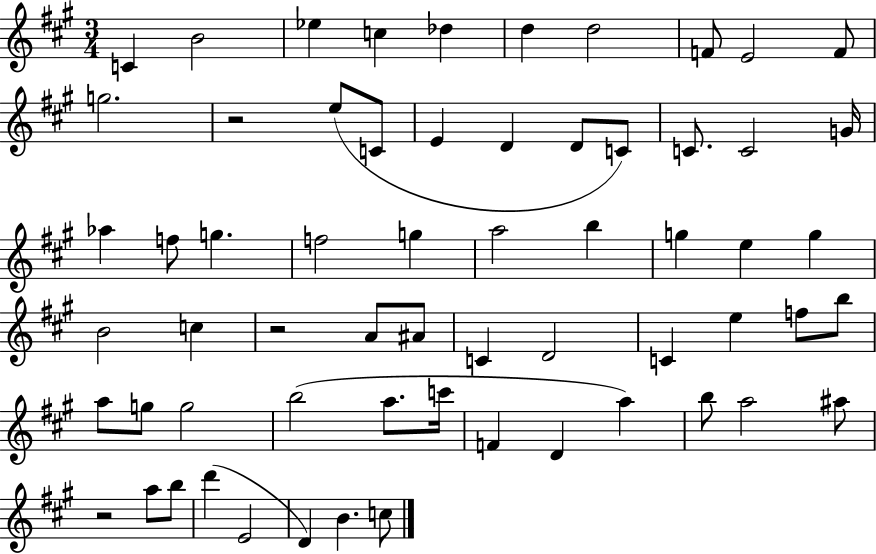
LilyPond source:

{
  \clef treble
  \numericTimeSignature
  \time 3/4
  \key a \major
  c'4 b'2 | ees''4 c''4 des''4 | d''4 d''2 | f'8 e'2 f'8 | \break g''2. | r2 e''8( c'8 | e'4 d'4 d'8 c'8) | c'8. c'2 g'16 | \break aes''4 f''8 g''4. | f''2 g''4 | a''2 b''4 | g''4 e''4 g''4 | \break b'2 c''4 | r2 a'8 ais'8 | c'4 d'2 | c'4 e''4 f''8 b''8 | \break a''8 g''8 g''2 | b''2( a''8. c'''16 | f'4 d'4 a''4) | b''8 a''2 ais''8 | \break r2 a''8 b''8 | d'''4( e'2 | d'4) b'4. c''8 | \bar "|."
}